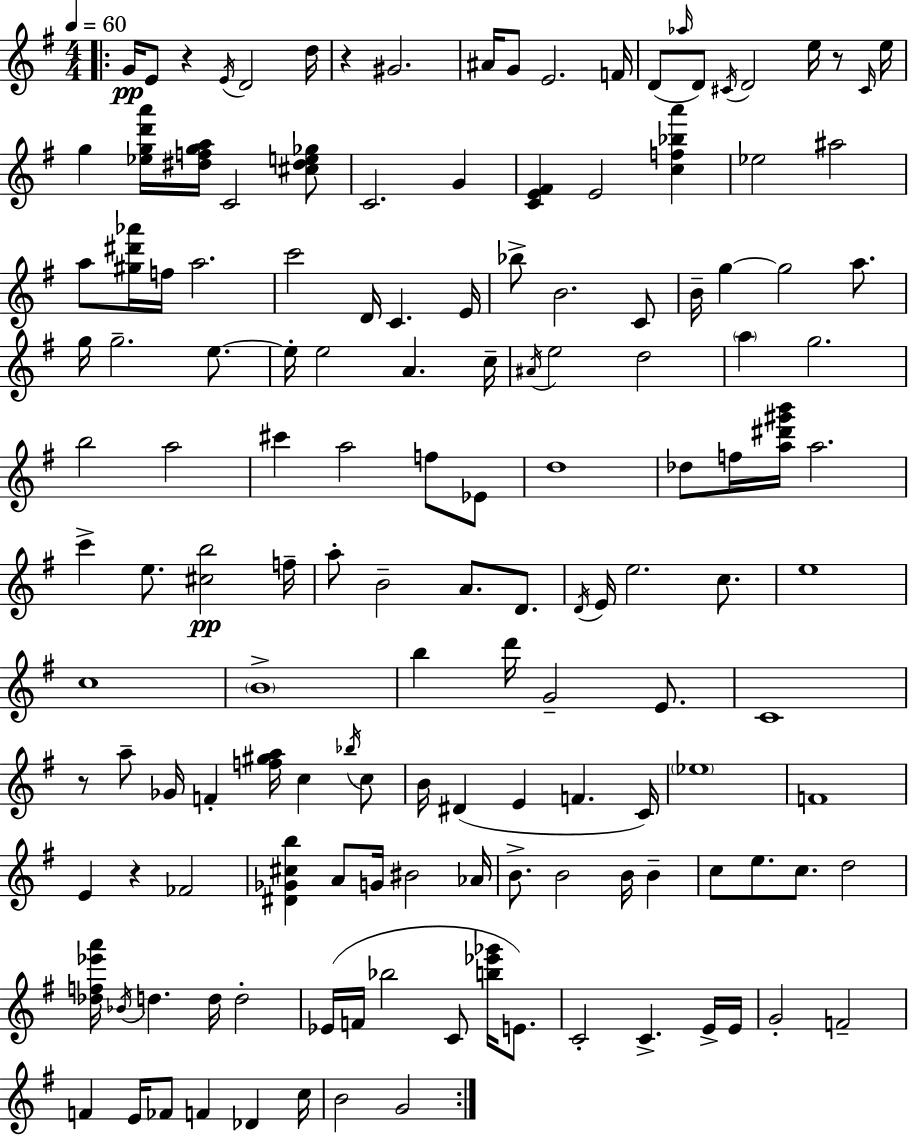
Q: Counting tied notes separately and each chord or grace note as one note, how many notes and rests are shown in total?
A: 147